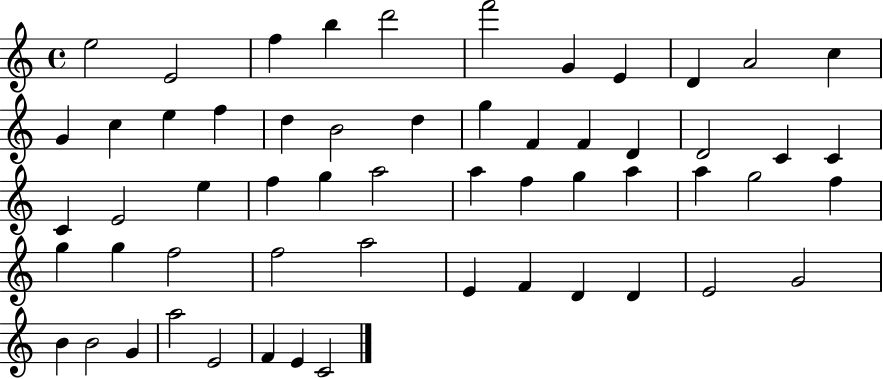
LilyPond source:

{
  \clef treble
  \time 4/4
  \defaultTimeSignature
  \key c \major
  e''2 e'2 | f''4 b''4 d'''2 | f'''2 g'4 e'4 | d'4 a'2 c''4 | \break g'4 c''4 e''4 f''4 | d''4 b'2 d''4 | g''4 f'4 f'4 d'4 | d'2 c'4 c'4 | \break c'4 e'2 e''4 | f''4 g''4 a''2 | a''4 f''4 g''4 a''4 | a''4 g''2 f''4 | \break g''4 g''4 f''2 | f''2 a''2 | e'4 f'4 d'4 d'4 | e'2 g'2 | \break b'4 b'2 g'4 | a''2 e'2 | f'4 e'4 c'2 | \bar "|."
}